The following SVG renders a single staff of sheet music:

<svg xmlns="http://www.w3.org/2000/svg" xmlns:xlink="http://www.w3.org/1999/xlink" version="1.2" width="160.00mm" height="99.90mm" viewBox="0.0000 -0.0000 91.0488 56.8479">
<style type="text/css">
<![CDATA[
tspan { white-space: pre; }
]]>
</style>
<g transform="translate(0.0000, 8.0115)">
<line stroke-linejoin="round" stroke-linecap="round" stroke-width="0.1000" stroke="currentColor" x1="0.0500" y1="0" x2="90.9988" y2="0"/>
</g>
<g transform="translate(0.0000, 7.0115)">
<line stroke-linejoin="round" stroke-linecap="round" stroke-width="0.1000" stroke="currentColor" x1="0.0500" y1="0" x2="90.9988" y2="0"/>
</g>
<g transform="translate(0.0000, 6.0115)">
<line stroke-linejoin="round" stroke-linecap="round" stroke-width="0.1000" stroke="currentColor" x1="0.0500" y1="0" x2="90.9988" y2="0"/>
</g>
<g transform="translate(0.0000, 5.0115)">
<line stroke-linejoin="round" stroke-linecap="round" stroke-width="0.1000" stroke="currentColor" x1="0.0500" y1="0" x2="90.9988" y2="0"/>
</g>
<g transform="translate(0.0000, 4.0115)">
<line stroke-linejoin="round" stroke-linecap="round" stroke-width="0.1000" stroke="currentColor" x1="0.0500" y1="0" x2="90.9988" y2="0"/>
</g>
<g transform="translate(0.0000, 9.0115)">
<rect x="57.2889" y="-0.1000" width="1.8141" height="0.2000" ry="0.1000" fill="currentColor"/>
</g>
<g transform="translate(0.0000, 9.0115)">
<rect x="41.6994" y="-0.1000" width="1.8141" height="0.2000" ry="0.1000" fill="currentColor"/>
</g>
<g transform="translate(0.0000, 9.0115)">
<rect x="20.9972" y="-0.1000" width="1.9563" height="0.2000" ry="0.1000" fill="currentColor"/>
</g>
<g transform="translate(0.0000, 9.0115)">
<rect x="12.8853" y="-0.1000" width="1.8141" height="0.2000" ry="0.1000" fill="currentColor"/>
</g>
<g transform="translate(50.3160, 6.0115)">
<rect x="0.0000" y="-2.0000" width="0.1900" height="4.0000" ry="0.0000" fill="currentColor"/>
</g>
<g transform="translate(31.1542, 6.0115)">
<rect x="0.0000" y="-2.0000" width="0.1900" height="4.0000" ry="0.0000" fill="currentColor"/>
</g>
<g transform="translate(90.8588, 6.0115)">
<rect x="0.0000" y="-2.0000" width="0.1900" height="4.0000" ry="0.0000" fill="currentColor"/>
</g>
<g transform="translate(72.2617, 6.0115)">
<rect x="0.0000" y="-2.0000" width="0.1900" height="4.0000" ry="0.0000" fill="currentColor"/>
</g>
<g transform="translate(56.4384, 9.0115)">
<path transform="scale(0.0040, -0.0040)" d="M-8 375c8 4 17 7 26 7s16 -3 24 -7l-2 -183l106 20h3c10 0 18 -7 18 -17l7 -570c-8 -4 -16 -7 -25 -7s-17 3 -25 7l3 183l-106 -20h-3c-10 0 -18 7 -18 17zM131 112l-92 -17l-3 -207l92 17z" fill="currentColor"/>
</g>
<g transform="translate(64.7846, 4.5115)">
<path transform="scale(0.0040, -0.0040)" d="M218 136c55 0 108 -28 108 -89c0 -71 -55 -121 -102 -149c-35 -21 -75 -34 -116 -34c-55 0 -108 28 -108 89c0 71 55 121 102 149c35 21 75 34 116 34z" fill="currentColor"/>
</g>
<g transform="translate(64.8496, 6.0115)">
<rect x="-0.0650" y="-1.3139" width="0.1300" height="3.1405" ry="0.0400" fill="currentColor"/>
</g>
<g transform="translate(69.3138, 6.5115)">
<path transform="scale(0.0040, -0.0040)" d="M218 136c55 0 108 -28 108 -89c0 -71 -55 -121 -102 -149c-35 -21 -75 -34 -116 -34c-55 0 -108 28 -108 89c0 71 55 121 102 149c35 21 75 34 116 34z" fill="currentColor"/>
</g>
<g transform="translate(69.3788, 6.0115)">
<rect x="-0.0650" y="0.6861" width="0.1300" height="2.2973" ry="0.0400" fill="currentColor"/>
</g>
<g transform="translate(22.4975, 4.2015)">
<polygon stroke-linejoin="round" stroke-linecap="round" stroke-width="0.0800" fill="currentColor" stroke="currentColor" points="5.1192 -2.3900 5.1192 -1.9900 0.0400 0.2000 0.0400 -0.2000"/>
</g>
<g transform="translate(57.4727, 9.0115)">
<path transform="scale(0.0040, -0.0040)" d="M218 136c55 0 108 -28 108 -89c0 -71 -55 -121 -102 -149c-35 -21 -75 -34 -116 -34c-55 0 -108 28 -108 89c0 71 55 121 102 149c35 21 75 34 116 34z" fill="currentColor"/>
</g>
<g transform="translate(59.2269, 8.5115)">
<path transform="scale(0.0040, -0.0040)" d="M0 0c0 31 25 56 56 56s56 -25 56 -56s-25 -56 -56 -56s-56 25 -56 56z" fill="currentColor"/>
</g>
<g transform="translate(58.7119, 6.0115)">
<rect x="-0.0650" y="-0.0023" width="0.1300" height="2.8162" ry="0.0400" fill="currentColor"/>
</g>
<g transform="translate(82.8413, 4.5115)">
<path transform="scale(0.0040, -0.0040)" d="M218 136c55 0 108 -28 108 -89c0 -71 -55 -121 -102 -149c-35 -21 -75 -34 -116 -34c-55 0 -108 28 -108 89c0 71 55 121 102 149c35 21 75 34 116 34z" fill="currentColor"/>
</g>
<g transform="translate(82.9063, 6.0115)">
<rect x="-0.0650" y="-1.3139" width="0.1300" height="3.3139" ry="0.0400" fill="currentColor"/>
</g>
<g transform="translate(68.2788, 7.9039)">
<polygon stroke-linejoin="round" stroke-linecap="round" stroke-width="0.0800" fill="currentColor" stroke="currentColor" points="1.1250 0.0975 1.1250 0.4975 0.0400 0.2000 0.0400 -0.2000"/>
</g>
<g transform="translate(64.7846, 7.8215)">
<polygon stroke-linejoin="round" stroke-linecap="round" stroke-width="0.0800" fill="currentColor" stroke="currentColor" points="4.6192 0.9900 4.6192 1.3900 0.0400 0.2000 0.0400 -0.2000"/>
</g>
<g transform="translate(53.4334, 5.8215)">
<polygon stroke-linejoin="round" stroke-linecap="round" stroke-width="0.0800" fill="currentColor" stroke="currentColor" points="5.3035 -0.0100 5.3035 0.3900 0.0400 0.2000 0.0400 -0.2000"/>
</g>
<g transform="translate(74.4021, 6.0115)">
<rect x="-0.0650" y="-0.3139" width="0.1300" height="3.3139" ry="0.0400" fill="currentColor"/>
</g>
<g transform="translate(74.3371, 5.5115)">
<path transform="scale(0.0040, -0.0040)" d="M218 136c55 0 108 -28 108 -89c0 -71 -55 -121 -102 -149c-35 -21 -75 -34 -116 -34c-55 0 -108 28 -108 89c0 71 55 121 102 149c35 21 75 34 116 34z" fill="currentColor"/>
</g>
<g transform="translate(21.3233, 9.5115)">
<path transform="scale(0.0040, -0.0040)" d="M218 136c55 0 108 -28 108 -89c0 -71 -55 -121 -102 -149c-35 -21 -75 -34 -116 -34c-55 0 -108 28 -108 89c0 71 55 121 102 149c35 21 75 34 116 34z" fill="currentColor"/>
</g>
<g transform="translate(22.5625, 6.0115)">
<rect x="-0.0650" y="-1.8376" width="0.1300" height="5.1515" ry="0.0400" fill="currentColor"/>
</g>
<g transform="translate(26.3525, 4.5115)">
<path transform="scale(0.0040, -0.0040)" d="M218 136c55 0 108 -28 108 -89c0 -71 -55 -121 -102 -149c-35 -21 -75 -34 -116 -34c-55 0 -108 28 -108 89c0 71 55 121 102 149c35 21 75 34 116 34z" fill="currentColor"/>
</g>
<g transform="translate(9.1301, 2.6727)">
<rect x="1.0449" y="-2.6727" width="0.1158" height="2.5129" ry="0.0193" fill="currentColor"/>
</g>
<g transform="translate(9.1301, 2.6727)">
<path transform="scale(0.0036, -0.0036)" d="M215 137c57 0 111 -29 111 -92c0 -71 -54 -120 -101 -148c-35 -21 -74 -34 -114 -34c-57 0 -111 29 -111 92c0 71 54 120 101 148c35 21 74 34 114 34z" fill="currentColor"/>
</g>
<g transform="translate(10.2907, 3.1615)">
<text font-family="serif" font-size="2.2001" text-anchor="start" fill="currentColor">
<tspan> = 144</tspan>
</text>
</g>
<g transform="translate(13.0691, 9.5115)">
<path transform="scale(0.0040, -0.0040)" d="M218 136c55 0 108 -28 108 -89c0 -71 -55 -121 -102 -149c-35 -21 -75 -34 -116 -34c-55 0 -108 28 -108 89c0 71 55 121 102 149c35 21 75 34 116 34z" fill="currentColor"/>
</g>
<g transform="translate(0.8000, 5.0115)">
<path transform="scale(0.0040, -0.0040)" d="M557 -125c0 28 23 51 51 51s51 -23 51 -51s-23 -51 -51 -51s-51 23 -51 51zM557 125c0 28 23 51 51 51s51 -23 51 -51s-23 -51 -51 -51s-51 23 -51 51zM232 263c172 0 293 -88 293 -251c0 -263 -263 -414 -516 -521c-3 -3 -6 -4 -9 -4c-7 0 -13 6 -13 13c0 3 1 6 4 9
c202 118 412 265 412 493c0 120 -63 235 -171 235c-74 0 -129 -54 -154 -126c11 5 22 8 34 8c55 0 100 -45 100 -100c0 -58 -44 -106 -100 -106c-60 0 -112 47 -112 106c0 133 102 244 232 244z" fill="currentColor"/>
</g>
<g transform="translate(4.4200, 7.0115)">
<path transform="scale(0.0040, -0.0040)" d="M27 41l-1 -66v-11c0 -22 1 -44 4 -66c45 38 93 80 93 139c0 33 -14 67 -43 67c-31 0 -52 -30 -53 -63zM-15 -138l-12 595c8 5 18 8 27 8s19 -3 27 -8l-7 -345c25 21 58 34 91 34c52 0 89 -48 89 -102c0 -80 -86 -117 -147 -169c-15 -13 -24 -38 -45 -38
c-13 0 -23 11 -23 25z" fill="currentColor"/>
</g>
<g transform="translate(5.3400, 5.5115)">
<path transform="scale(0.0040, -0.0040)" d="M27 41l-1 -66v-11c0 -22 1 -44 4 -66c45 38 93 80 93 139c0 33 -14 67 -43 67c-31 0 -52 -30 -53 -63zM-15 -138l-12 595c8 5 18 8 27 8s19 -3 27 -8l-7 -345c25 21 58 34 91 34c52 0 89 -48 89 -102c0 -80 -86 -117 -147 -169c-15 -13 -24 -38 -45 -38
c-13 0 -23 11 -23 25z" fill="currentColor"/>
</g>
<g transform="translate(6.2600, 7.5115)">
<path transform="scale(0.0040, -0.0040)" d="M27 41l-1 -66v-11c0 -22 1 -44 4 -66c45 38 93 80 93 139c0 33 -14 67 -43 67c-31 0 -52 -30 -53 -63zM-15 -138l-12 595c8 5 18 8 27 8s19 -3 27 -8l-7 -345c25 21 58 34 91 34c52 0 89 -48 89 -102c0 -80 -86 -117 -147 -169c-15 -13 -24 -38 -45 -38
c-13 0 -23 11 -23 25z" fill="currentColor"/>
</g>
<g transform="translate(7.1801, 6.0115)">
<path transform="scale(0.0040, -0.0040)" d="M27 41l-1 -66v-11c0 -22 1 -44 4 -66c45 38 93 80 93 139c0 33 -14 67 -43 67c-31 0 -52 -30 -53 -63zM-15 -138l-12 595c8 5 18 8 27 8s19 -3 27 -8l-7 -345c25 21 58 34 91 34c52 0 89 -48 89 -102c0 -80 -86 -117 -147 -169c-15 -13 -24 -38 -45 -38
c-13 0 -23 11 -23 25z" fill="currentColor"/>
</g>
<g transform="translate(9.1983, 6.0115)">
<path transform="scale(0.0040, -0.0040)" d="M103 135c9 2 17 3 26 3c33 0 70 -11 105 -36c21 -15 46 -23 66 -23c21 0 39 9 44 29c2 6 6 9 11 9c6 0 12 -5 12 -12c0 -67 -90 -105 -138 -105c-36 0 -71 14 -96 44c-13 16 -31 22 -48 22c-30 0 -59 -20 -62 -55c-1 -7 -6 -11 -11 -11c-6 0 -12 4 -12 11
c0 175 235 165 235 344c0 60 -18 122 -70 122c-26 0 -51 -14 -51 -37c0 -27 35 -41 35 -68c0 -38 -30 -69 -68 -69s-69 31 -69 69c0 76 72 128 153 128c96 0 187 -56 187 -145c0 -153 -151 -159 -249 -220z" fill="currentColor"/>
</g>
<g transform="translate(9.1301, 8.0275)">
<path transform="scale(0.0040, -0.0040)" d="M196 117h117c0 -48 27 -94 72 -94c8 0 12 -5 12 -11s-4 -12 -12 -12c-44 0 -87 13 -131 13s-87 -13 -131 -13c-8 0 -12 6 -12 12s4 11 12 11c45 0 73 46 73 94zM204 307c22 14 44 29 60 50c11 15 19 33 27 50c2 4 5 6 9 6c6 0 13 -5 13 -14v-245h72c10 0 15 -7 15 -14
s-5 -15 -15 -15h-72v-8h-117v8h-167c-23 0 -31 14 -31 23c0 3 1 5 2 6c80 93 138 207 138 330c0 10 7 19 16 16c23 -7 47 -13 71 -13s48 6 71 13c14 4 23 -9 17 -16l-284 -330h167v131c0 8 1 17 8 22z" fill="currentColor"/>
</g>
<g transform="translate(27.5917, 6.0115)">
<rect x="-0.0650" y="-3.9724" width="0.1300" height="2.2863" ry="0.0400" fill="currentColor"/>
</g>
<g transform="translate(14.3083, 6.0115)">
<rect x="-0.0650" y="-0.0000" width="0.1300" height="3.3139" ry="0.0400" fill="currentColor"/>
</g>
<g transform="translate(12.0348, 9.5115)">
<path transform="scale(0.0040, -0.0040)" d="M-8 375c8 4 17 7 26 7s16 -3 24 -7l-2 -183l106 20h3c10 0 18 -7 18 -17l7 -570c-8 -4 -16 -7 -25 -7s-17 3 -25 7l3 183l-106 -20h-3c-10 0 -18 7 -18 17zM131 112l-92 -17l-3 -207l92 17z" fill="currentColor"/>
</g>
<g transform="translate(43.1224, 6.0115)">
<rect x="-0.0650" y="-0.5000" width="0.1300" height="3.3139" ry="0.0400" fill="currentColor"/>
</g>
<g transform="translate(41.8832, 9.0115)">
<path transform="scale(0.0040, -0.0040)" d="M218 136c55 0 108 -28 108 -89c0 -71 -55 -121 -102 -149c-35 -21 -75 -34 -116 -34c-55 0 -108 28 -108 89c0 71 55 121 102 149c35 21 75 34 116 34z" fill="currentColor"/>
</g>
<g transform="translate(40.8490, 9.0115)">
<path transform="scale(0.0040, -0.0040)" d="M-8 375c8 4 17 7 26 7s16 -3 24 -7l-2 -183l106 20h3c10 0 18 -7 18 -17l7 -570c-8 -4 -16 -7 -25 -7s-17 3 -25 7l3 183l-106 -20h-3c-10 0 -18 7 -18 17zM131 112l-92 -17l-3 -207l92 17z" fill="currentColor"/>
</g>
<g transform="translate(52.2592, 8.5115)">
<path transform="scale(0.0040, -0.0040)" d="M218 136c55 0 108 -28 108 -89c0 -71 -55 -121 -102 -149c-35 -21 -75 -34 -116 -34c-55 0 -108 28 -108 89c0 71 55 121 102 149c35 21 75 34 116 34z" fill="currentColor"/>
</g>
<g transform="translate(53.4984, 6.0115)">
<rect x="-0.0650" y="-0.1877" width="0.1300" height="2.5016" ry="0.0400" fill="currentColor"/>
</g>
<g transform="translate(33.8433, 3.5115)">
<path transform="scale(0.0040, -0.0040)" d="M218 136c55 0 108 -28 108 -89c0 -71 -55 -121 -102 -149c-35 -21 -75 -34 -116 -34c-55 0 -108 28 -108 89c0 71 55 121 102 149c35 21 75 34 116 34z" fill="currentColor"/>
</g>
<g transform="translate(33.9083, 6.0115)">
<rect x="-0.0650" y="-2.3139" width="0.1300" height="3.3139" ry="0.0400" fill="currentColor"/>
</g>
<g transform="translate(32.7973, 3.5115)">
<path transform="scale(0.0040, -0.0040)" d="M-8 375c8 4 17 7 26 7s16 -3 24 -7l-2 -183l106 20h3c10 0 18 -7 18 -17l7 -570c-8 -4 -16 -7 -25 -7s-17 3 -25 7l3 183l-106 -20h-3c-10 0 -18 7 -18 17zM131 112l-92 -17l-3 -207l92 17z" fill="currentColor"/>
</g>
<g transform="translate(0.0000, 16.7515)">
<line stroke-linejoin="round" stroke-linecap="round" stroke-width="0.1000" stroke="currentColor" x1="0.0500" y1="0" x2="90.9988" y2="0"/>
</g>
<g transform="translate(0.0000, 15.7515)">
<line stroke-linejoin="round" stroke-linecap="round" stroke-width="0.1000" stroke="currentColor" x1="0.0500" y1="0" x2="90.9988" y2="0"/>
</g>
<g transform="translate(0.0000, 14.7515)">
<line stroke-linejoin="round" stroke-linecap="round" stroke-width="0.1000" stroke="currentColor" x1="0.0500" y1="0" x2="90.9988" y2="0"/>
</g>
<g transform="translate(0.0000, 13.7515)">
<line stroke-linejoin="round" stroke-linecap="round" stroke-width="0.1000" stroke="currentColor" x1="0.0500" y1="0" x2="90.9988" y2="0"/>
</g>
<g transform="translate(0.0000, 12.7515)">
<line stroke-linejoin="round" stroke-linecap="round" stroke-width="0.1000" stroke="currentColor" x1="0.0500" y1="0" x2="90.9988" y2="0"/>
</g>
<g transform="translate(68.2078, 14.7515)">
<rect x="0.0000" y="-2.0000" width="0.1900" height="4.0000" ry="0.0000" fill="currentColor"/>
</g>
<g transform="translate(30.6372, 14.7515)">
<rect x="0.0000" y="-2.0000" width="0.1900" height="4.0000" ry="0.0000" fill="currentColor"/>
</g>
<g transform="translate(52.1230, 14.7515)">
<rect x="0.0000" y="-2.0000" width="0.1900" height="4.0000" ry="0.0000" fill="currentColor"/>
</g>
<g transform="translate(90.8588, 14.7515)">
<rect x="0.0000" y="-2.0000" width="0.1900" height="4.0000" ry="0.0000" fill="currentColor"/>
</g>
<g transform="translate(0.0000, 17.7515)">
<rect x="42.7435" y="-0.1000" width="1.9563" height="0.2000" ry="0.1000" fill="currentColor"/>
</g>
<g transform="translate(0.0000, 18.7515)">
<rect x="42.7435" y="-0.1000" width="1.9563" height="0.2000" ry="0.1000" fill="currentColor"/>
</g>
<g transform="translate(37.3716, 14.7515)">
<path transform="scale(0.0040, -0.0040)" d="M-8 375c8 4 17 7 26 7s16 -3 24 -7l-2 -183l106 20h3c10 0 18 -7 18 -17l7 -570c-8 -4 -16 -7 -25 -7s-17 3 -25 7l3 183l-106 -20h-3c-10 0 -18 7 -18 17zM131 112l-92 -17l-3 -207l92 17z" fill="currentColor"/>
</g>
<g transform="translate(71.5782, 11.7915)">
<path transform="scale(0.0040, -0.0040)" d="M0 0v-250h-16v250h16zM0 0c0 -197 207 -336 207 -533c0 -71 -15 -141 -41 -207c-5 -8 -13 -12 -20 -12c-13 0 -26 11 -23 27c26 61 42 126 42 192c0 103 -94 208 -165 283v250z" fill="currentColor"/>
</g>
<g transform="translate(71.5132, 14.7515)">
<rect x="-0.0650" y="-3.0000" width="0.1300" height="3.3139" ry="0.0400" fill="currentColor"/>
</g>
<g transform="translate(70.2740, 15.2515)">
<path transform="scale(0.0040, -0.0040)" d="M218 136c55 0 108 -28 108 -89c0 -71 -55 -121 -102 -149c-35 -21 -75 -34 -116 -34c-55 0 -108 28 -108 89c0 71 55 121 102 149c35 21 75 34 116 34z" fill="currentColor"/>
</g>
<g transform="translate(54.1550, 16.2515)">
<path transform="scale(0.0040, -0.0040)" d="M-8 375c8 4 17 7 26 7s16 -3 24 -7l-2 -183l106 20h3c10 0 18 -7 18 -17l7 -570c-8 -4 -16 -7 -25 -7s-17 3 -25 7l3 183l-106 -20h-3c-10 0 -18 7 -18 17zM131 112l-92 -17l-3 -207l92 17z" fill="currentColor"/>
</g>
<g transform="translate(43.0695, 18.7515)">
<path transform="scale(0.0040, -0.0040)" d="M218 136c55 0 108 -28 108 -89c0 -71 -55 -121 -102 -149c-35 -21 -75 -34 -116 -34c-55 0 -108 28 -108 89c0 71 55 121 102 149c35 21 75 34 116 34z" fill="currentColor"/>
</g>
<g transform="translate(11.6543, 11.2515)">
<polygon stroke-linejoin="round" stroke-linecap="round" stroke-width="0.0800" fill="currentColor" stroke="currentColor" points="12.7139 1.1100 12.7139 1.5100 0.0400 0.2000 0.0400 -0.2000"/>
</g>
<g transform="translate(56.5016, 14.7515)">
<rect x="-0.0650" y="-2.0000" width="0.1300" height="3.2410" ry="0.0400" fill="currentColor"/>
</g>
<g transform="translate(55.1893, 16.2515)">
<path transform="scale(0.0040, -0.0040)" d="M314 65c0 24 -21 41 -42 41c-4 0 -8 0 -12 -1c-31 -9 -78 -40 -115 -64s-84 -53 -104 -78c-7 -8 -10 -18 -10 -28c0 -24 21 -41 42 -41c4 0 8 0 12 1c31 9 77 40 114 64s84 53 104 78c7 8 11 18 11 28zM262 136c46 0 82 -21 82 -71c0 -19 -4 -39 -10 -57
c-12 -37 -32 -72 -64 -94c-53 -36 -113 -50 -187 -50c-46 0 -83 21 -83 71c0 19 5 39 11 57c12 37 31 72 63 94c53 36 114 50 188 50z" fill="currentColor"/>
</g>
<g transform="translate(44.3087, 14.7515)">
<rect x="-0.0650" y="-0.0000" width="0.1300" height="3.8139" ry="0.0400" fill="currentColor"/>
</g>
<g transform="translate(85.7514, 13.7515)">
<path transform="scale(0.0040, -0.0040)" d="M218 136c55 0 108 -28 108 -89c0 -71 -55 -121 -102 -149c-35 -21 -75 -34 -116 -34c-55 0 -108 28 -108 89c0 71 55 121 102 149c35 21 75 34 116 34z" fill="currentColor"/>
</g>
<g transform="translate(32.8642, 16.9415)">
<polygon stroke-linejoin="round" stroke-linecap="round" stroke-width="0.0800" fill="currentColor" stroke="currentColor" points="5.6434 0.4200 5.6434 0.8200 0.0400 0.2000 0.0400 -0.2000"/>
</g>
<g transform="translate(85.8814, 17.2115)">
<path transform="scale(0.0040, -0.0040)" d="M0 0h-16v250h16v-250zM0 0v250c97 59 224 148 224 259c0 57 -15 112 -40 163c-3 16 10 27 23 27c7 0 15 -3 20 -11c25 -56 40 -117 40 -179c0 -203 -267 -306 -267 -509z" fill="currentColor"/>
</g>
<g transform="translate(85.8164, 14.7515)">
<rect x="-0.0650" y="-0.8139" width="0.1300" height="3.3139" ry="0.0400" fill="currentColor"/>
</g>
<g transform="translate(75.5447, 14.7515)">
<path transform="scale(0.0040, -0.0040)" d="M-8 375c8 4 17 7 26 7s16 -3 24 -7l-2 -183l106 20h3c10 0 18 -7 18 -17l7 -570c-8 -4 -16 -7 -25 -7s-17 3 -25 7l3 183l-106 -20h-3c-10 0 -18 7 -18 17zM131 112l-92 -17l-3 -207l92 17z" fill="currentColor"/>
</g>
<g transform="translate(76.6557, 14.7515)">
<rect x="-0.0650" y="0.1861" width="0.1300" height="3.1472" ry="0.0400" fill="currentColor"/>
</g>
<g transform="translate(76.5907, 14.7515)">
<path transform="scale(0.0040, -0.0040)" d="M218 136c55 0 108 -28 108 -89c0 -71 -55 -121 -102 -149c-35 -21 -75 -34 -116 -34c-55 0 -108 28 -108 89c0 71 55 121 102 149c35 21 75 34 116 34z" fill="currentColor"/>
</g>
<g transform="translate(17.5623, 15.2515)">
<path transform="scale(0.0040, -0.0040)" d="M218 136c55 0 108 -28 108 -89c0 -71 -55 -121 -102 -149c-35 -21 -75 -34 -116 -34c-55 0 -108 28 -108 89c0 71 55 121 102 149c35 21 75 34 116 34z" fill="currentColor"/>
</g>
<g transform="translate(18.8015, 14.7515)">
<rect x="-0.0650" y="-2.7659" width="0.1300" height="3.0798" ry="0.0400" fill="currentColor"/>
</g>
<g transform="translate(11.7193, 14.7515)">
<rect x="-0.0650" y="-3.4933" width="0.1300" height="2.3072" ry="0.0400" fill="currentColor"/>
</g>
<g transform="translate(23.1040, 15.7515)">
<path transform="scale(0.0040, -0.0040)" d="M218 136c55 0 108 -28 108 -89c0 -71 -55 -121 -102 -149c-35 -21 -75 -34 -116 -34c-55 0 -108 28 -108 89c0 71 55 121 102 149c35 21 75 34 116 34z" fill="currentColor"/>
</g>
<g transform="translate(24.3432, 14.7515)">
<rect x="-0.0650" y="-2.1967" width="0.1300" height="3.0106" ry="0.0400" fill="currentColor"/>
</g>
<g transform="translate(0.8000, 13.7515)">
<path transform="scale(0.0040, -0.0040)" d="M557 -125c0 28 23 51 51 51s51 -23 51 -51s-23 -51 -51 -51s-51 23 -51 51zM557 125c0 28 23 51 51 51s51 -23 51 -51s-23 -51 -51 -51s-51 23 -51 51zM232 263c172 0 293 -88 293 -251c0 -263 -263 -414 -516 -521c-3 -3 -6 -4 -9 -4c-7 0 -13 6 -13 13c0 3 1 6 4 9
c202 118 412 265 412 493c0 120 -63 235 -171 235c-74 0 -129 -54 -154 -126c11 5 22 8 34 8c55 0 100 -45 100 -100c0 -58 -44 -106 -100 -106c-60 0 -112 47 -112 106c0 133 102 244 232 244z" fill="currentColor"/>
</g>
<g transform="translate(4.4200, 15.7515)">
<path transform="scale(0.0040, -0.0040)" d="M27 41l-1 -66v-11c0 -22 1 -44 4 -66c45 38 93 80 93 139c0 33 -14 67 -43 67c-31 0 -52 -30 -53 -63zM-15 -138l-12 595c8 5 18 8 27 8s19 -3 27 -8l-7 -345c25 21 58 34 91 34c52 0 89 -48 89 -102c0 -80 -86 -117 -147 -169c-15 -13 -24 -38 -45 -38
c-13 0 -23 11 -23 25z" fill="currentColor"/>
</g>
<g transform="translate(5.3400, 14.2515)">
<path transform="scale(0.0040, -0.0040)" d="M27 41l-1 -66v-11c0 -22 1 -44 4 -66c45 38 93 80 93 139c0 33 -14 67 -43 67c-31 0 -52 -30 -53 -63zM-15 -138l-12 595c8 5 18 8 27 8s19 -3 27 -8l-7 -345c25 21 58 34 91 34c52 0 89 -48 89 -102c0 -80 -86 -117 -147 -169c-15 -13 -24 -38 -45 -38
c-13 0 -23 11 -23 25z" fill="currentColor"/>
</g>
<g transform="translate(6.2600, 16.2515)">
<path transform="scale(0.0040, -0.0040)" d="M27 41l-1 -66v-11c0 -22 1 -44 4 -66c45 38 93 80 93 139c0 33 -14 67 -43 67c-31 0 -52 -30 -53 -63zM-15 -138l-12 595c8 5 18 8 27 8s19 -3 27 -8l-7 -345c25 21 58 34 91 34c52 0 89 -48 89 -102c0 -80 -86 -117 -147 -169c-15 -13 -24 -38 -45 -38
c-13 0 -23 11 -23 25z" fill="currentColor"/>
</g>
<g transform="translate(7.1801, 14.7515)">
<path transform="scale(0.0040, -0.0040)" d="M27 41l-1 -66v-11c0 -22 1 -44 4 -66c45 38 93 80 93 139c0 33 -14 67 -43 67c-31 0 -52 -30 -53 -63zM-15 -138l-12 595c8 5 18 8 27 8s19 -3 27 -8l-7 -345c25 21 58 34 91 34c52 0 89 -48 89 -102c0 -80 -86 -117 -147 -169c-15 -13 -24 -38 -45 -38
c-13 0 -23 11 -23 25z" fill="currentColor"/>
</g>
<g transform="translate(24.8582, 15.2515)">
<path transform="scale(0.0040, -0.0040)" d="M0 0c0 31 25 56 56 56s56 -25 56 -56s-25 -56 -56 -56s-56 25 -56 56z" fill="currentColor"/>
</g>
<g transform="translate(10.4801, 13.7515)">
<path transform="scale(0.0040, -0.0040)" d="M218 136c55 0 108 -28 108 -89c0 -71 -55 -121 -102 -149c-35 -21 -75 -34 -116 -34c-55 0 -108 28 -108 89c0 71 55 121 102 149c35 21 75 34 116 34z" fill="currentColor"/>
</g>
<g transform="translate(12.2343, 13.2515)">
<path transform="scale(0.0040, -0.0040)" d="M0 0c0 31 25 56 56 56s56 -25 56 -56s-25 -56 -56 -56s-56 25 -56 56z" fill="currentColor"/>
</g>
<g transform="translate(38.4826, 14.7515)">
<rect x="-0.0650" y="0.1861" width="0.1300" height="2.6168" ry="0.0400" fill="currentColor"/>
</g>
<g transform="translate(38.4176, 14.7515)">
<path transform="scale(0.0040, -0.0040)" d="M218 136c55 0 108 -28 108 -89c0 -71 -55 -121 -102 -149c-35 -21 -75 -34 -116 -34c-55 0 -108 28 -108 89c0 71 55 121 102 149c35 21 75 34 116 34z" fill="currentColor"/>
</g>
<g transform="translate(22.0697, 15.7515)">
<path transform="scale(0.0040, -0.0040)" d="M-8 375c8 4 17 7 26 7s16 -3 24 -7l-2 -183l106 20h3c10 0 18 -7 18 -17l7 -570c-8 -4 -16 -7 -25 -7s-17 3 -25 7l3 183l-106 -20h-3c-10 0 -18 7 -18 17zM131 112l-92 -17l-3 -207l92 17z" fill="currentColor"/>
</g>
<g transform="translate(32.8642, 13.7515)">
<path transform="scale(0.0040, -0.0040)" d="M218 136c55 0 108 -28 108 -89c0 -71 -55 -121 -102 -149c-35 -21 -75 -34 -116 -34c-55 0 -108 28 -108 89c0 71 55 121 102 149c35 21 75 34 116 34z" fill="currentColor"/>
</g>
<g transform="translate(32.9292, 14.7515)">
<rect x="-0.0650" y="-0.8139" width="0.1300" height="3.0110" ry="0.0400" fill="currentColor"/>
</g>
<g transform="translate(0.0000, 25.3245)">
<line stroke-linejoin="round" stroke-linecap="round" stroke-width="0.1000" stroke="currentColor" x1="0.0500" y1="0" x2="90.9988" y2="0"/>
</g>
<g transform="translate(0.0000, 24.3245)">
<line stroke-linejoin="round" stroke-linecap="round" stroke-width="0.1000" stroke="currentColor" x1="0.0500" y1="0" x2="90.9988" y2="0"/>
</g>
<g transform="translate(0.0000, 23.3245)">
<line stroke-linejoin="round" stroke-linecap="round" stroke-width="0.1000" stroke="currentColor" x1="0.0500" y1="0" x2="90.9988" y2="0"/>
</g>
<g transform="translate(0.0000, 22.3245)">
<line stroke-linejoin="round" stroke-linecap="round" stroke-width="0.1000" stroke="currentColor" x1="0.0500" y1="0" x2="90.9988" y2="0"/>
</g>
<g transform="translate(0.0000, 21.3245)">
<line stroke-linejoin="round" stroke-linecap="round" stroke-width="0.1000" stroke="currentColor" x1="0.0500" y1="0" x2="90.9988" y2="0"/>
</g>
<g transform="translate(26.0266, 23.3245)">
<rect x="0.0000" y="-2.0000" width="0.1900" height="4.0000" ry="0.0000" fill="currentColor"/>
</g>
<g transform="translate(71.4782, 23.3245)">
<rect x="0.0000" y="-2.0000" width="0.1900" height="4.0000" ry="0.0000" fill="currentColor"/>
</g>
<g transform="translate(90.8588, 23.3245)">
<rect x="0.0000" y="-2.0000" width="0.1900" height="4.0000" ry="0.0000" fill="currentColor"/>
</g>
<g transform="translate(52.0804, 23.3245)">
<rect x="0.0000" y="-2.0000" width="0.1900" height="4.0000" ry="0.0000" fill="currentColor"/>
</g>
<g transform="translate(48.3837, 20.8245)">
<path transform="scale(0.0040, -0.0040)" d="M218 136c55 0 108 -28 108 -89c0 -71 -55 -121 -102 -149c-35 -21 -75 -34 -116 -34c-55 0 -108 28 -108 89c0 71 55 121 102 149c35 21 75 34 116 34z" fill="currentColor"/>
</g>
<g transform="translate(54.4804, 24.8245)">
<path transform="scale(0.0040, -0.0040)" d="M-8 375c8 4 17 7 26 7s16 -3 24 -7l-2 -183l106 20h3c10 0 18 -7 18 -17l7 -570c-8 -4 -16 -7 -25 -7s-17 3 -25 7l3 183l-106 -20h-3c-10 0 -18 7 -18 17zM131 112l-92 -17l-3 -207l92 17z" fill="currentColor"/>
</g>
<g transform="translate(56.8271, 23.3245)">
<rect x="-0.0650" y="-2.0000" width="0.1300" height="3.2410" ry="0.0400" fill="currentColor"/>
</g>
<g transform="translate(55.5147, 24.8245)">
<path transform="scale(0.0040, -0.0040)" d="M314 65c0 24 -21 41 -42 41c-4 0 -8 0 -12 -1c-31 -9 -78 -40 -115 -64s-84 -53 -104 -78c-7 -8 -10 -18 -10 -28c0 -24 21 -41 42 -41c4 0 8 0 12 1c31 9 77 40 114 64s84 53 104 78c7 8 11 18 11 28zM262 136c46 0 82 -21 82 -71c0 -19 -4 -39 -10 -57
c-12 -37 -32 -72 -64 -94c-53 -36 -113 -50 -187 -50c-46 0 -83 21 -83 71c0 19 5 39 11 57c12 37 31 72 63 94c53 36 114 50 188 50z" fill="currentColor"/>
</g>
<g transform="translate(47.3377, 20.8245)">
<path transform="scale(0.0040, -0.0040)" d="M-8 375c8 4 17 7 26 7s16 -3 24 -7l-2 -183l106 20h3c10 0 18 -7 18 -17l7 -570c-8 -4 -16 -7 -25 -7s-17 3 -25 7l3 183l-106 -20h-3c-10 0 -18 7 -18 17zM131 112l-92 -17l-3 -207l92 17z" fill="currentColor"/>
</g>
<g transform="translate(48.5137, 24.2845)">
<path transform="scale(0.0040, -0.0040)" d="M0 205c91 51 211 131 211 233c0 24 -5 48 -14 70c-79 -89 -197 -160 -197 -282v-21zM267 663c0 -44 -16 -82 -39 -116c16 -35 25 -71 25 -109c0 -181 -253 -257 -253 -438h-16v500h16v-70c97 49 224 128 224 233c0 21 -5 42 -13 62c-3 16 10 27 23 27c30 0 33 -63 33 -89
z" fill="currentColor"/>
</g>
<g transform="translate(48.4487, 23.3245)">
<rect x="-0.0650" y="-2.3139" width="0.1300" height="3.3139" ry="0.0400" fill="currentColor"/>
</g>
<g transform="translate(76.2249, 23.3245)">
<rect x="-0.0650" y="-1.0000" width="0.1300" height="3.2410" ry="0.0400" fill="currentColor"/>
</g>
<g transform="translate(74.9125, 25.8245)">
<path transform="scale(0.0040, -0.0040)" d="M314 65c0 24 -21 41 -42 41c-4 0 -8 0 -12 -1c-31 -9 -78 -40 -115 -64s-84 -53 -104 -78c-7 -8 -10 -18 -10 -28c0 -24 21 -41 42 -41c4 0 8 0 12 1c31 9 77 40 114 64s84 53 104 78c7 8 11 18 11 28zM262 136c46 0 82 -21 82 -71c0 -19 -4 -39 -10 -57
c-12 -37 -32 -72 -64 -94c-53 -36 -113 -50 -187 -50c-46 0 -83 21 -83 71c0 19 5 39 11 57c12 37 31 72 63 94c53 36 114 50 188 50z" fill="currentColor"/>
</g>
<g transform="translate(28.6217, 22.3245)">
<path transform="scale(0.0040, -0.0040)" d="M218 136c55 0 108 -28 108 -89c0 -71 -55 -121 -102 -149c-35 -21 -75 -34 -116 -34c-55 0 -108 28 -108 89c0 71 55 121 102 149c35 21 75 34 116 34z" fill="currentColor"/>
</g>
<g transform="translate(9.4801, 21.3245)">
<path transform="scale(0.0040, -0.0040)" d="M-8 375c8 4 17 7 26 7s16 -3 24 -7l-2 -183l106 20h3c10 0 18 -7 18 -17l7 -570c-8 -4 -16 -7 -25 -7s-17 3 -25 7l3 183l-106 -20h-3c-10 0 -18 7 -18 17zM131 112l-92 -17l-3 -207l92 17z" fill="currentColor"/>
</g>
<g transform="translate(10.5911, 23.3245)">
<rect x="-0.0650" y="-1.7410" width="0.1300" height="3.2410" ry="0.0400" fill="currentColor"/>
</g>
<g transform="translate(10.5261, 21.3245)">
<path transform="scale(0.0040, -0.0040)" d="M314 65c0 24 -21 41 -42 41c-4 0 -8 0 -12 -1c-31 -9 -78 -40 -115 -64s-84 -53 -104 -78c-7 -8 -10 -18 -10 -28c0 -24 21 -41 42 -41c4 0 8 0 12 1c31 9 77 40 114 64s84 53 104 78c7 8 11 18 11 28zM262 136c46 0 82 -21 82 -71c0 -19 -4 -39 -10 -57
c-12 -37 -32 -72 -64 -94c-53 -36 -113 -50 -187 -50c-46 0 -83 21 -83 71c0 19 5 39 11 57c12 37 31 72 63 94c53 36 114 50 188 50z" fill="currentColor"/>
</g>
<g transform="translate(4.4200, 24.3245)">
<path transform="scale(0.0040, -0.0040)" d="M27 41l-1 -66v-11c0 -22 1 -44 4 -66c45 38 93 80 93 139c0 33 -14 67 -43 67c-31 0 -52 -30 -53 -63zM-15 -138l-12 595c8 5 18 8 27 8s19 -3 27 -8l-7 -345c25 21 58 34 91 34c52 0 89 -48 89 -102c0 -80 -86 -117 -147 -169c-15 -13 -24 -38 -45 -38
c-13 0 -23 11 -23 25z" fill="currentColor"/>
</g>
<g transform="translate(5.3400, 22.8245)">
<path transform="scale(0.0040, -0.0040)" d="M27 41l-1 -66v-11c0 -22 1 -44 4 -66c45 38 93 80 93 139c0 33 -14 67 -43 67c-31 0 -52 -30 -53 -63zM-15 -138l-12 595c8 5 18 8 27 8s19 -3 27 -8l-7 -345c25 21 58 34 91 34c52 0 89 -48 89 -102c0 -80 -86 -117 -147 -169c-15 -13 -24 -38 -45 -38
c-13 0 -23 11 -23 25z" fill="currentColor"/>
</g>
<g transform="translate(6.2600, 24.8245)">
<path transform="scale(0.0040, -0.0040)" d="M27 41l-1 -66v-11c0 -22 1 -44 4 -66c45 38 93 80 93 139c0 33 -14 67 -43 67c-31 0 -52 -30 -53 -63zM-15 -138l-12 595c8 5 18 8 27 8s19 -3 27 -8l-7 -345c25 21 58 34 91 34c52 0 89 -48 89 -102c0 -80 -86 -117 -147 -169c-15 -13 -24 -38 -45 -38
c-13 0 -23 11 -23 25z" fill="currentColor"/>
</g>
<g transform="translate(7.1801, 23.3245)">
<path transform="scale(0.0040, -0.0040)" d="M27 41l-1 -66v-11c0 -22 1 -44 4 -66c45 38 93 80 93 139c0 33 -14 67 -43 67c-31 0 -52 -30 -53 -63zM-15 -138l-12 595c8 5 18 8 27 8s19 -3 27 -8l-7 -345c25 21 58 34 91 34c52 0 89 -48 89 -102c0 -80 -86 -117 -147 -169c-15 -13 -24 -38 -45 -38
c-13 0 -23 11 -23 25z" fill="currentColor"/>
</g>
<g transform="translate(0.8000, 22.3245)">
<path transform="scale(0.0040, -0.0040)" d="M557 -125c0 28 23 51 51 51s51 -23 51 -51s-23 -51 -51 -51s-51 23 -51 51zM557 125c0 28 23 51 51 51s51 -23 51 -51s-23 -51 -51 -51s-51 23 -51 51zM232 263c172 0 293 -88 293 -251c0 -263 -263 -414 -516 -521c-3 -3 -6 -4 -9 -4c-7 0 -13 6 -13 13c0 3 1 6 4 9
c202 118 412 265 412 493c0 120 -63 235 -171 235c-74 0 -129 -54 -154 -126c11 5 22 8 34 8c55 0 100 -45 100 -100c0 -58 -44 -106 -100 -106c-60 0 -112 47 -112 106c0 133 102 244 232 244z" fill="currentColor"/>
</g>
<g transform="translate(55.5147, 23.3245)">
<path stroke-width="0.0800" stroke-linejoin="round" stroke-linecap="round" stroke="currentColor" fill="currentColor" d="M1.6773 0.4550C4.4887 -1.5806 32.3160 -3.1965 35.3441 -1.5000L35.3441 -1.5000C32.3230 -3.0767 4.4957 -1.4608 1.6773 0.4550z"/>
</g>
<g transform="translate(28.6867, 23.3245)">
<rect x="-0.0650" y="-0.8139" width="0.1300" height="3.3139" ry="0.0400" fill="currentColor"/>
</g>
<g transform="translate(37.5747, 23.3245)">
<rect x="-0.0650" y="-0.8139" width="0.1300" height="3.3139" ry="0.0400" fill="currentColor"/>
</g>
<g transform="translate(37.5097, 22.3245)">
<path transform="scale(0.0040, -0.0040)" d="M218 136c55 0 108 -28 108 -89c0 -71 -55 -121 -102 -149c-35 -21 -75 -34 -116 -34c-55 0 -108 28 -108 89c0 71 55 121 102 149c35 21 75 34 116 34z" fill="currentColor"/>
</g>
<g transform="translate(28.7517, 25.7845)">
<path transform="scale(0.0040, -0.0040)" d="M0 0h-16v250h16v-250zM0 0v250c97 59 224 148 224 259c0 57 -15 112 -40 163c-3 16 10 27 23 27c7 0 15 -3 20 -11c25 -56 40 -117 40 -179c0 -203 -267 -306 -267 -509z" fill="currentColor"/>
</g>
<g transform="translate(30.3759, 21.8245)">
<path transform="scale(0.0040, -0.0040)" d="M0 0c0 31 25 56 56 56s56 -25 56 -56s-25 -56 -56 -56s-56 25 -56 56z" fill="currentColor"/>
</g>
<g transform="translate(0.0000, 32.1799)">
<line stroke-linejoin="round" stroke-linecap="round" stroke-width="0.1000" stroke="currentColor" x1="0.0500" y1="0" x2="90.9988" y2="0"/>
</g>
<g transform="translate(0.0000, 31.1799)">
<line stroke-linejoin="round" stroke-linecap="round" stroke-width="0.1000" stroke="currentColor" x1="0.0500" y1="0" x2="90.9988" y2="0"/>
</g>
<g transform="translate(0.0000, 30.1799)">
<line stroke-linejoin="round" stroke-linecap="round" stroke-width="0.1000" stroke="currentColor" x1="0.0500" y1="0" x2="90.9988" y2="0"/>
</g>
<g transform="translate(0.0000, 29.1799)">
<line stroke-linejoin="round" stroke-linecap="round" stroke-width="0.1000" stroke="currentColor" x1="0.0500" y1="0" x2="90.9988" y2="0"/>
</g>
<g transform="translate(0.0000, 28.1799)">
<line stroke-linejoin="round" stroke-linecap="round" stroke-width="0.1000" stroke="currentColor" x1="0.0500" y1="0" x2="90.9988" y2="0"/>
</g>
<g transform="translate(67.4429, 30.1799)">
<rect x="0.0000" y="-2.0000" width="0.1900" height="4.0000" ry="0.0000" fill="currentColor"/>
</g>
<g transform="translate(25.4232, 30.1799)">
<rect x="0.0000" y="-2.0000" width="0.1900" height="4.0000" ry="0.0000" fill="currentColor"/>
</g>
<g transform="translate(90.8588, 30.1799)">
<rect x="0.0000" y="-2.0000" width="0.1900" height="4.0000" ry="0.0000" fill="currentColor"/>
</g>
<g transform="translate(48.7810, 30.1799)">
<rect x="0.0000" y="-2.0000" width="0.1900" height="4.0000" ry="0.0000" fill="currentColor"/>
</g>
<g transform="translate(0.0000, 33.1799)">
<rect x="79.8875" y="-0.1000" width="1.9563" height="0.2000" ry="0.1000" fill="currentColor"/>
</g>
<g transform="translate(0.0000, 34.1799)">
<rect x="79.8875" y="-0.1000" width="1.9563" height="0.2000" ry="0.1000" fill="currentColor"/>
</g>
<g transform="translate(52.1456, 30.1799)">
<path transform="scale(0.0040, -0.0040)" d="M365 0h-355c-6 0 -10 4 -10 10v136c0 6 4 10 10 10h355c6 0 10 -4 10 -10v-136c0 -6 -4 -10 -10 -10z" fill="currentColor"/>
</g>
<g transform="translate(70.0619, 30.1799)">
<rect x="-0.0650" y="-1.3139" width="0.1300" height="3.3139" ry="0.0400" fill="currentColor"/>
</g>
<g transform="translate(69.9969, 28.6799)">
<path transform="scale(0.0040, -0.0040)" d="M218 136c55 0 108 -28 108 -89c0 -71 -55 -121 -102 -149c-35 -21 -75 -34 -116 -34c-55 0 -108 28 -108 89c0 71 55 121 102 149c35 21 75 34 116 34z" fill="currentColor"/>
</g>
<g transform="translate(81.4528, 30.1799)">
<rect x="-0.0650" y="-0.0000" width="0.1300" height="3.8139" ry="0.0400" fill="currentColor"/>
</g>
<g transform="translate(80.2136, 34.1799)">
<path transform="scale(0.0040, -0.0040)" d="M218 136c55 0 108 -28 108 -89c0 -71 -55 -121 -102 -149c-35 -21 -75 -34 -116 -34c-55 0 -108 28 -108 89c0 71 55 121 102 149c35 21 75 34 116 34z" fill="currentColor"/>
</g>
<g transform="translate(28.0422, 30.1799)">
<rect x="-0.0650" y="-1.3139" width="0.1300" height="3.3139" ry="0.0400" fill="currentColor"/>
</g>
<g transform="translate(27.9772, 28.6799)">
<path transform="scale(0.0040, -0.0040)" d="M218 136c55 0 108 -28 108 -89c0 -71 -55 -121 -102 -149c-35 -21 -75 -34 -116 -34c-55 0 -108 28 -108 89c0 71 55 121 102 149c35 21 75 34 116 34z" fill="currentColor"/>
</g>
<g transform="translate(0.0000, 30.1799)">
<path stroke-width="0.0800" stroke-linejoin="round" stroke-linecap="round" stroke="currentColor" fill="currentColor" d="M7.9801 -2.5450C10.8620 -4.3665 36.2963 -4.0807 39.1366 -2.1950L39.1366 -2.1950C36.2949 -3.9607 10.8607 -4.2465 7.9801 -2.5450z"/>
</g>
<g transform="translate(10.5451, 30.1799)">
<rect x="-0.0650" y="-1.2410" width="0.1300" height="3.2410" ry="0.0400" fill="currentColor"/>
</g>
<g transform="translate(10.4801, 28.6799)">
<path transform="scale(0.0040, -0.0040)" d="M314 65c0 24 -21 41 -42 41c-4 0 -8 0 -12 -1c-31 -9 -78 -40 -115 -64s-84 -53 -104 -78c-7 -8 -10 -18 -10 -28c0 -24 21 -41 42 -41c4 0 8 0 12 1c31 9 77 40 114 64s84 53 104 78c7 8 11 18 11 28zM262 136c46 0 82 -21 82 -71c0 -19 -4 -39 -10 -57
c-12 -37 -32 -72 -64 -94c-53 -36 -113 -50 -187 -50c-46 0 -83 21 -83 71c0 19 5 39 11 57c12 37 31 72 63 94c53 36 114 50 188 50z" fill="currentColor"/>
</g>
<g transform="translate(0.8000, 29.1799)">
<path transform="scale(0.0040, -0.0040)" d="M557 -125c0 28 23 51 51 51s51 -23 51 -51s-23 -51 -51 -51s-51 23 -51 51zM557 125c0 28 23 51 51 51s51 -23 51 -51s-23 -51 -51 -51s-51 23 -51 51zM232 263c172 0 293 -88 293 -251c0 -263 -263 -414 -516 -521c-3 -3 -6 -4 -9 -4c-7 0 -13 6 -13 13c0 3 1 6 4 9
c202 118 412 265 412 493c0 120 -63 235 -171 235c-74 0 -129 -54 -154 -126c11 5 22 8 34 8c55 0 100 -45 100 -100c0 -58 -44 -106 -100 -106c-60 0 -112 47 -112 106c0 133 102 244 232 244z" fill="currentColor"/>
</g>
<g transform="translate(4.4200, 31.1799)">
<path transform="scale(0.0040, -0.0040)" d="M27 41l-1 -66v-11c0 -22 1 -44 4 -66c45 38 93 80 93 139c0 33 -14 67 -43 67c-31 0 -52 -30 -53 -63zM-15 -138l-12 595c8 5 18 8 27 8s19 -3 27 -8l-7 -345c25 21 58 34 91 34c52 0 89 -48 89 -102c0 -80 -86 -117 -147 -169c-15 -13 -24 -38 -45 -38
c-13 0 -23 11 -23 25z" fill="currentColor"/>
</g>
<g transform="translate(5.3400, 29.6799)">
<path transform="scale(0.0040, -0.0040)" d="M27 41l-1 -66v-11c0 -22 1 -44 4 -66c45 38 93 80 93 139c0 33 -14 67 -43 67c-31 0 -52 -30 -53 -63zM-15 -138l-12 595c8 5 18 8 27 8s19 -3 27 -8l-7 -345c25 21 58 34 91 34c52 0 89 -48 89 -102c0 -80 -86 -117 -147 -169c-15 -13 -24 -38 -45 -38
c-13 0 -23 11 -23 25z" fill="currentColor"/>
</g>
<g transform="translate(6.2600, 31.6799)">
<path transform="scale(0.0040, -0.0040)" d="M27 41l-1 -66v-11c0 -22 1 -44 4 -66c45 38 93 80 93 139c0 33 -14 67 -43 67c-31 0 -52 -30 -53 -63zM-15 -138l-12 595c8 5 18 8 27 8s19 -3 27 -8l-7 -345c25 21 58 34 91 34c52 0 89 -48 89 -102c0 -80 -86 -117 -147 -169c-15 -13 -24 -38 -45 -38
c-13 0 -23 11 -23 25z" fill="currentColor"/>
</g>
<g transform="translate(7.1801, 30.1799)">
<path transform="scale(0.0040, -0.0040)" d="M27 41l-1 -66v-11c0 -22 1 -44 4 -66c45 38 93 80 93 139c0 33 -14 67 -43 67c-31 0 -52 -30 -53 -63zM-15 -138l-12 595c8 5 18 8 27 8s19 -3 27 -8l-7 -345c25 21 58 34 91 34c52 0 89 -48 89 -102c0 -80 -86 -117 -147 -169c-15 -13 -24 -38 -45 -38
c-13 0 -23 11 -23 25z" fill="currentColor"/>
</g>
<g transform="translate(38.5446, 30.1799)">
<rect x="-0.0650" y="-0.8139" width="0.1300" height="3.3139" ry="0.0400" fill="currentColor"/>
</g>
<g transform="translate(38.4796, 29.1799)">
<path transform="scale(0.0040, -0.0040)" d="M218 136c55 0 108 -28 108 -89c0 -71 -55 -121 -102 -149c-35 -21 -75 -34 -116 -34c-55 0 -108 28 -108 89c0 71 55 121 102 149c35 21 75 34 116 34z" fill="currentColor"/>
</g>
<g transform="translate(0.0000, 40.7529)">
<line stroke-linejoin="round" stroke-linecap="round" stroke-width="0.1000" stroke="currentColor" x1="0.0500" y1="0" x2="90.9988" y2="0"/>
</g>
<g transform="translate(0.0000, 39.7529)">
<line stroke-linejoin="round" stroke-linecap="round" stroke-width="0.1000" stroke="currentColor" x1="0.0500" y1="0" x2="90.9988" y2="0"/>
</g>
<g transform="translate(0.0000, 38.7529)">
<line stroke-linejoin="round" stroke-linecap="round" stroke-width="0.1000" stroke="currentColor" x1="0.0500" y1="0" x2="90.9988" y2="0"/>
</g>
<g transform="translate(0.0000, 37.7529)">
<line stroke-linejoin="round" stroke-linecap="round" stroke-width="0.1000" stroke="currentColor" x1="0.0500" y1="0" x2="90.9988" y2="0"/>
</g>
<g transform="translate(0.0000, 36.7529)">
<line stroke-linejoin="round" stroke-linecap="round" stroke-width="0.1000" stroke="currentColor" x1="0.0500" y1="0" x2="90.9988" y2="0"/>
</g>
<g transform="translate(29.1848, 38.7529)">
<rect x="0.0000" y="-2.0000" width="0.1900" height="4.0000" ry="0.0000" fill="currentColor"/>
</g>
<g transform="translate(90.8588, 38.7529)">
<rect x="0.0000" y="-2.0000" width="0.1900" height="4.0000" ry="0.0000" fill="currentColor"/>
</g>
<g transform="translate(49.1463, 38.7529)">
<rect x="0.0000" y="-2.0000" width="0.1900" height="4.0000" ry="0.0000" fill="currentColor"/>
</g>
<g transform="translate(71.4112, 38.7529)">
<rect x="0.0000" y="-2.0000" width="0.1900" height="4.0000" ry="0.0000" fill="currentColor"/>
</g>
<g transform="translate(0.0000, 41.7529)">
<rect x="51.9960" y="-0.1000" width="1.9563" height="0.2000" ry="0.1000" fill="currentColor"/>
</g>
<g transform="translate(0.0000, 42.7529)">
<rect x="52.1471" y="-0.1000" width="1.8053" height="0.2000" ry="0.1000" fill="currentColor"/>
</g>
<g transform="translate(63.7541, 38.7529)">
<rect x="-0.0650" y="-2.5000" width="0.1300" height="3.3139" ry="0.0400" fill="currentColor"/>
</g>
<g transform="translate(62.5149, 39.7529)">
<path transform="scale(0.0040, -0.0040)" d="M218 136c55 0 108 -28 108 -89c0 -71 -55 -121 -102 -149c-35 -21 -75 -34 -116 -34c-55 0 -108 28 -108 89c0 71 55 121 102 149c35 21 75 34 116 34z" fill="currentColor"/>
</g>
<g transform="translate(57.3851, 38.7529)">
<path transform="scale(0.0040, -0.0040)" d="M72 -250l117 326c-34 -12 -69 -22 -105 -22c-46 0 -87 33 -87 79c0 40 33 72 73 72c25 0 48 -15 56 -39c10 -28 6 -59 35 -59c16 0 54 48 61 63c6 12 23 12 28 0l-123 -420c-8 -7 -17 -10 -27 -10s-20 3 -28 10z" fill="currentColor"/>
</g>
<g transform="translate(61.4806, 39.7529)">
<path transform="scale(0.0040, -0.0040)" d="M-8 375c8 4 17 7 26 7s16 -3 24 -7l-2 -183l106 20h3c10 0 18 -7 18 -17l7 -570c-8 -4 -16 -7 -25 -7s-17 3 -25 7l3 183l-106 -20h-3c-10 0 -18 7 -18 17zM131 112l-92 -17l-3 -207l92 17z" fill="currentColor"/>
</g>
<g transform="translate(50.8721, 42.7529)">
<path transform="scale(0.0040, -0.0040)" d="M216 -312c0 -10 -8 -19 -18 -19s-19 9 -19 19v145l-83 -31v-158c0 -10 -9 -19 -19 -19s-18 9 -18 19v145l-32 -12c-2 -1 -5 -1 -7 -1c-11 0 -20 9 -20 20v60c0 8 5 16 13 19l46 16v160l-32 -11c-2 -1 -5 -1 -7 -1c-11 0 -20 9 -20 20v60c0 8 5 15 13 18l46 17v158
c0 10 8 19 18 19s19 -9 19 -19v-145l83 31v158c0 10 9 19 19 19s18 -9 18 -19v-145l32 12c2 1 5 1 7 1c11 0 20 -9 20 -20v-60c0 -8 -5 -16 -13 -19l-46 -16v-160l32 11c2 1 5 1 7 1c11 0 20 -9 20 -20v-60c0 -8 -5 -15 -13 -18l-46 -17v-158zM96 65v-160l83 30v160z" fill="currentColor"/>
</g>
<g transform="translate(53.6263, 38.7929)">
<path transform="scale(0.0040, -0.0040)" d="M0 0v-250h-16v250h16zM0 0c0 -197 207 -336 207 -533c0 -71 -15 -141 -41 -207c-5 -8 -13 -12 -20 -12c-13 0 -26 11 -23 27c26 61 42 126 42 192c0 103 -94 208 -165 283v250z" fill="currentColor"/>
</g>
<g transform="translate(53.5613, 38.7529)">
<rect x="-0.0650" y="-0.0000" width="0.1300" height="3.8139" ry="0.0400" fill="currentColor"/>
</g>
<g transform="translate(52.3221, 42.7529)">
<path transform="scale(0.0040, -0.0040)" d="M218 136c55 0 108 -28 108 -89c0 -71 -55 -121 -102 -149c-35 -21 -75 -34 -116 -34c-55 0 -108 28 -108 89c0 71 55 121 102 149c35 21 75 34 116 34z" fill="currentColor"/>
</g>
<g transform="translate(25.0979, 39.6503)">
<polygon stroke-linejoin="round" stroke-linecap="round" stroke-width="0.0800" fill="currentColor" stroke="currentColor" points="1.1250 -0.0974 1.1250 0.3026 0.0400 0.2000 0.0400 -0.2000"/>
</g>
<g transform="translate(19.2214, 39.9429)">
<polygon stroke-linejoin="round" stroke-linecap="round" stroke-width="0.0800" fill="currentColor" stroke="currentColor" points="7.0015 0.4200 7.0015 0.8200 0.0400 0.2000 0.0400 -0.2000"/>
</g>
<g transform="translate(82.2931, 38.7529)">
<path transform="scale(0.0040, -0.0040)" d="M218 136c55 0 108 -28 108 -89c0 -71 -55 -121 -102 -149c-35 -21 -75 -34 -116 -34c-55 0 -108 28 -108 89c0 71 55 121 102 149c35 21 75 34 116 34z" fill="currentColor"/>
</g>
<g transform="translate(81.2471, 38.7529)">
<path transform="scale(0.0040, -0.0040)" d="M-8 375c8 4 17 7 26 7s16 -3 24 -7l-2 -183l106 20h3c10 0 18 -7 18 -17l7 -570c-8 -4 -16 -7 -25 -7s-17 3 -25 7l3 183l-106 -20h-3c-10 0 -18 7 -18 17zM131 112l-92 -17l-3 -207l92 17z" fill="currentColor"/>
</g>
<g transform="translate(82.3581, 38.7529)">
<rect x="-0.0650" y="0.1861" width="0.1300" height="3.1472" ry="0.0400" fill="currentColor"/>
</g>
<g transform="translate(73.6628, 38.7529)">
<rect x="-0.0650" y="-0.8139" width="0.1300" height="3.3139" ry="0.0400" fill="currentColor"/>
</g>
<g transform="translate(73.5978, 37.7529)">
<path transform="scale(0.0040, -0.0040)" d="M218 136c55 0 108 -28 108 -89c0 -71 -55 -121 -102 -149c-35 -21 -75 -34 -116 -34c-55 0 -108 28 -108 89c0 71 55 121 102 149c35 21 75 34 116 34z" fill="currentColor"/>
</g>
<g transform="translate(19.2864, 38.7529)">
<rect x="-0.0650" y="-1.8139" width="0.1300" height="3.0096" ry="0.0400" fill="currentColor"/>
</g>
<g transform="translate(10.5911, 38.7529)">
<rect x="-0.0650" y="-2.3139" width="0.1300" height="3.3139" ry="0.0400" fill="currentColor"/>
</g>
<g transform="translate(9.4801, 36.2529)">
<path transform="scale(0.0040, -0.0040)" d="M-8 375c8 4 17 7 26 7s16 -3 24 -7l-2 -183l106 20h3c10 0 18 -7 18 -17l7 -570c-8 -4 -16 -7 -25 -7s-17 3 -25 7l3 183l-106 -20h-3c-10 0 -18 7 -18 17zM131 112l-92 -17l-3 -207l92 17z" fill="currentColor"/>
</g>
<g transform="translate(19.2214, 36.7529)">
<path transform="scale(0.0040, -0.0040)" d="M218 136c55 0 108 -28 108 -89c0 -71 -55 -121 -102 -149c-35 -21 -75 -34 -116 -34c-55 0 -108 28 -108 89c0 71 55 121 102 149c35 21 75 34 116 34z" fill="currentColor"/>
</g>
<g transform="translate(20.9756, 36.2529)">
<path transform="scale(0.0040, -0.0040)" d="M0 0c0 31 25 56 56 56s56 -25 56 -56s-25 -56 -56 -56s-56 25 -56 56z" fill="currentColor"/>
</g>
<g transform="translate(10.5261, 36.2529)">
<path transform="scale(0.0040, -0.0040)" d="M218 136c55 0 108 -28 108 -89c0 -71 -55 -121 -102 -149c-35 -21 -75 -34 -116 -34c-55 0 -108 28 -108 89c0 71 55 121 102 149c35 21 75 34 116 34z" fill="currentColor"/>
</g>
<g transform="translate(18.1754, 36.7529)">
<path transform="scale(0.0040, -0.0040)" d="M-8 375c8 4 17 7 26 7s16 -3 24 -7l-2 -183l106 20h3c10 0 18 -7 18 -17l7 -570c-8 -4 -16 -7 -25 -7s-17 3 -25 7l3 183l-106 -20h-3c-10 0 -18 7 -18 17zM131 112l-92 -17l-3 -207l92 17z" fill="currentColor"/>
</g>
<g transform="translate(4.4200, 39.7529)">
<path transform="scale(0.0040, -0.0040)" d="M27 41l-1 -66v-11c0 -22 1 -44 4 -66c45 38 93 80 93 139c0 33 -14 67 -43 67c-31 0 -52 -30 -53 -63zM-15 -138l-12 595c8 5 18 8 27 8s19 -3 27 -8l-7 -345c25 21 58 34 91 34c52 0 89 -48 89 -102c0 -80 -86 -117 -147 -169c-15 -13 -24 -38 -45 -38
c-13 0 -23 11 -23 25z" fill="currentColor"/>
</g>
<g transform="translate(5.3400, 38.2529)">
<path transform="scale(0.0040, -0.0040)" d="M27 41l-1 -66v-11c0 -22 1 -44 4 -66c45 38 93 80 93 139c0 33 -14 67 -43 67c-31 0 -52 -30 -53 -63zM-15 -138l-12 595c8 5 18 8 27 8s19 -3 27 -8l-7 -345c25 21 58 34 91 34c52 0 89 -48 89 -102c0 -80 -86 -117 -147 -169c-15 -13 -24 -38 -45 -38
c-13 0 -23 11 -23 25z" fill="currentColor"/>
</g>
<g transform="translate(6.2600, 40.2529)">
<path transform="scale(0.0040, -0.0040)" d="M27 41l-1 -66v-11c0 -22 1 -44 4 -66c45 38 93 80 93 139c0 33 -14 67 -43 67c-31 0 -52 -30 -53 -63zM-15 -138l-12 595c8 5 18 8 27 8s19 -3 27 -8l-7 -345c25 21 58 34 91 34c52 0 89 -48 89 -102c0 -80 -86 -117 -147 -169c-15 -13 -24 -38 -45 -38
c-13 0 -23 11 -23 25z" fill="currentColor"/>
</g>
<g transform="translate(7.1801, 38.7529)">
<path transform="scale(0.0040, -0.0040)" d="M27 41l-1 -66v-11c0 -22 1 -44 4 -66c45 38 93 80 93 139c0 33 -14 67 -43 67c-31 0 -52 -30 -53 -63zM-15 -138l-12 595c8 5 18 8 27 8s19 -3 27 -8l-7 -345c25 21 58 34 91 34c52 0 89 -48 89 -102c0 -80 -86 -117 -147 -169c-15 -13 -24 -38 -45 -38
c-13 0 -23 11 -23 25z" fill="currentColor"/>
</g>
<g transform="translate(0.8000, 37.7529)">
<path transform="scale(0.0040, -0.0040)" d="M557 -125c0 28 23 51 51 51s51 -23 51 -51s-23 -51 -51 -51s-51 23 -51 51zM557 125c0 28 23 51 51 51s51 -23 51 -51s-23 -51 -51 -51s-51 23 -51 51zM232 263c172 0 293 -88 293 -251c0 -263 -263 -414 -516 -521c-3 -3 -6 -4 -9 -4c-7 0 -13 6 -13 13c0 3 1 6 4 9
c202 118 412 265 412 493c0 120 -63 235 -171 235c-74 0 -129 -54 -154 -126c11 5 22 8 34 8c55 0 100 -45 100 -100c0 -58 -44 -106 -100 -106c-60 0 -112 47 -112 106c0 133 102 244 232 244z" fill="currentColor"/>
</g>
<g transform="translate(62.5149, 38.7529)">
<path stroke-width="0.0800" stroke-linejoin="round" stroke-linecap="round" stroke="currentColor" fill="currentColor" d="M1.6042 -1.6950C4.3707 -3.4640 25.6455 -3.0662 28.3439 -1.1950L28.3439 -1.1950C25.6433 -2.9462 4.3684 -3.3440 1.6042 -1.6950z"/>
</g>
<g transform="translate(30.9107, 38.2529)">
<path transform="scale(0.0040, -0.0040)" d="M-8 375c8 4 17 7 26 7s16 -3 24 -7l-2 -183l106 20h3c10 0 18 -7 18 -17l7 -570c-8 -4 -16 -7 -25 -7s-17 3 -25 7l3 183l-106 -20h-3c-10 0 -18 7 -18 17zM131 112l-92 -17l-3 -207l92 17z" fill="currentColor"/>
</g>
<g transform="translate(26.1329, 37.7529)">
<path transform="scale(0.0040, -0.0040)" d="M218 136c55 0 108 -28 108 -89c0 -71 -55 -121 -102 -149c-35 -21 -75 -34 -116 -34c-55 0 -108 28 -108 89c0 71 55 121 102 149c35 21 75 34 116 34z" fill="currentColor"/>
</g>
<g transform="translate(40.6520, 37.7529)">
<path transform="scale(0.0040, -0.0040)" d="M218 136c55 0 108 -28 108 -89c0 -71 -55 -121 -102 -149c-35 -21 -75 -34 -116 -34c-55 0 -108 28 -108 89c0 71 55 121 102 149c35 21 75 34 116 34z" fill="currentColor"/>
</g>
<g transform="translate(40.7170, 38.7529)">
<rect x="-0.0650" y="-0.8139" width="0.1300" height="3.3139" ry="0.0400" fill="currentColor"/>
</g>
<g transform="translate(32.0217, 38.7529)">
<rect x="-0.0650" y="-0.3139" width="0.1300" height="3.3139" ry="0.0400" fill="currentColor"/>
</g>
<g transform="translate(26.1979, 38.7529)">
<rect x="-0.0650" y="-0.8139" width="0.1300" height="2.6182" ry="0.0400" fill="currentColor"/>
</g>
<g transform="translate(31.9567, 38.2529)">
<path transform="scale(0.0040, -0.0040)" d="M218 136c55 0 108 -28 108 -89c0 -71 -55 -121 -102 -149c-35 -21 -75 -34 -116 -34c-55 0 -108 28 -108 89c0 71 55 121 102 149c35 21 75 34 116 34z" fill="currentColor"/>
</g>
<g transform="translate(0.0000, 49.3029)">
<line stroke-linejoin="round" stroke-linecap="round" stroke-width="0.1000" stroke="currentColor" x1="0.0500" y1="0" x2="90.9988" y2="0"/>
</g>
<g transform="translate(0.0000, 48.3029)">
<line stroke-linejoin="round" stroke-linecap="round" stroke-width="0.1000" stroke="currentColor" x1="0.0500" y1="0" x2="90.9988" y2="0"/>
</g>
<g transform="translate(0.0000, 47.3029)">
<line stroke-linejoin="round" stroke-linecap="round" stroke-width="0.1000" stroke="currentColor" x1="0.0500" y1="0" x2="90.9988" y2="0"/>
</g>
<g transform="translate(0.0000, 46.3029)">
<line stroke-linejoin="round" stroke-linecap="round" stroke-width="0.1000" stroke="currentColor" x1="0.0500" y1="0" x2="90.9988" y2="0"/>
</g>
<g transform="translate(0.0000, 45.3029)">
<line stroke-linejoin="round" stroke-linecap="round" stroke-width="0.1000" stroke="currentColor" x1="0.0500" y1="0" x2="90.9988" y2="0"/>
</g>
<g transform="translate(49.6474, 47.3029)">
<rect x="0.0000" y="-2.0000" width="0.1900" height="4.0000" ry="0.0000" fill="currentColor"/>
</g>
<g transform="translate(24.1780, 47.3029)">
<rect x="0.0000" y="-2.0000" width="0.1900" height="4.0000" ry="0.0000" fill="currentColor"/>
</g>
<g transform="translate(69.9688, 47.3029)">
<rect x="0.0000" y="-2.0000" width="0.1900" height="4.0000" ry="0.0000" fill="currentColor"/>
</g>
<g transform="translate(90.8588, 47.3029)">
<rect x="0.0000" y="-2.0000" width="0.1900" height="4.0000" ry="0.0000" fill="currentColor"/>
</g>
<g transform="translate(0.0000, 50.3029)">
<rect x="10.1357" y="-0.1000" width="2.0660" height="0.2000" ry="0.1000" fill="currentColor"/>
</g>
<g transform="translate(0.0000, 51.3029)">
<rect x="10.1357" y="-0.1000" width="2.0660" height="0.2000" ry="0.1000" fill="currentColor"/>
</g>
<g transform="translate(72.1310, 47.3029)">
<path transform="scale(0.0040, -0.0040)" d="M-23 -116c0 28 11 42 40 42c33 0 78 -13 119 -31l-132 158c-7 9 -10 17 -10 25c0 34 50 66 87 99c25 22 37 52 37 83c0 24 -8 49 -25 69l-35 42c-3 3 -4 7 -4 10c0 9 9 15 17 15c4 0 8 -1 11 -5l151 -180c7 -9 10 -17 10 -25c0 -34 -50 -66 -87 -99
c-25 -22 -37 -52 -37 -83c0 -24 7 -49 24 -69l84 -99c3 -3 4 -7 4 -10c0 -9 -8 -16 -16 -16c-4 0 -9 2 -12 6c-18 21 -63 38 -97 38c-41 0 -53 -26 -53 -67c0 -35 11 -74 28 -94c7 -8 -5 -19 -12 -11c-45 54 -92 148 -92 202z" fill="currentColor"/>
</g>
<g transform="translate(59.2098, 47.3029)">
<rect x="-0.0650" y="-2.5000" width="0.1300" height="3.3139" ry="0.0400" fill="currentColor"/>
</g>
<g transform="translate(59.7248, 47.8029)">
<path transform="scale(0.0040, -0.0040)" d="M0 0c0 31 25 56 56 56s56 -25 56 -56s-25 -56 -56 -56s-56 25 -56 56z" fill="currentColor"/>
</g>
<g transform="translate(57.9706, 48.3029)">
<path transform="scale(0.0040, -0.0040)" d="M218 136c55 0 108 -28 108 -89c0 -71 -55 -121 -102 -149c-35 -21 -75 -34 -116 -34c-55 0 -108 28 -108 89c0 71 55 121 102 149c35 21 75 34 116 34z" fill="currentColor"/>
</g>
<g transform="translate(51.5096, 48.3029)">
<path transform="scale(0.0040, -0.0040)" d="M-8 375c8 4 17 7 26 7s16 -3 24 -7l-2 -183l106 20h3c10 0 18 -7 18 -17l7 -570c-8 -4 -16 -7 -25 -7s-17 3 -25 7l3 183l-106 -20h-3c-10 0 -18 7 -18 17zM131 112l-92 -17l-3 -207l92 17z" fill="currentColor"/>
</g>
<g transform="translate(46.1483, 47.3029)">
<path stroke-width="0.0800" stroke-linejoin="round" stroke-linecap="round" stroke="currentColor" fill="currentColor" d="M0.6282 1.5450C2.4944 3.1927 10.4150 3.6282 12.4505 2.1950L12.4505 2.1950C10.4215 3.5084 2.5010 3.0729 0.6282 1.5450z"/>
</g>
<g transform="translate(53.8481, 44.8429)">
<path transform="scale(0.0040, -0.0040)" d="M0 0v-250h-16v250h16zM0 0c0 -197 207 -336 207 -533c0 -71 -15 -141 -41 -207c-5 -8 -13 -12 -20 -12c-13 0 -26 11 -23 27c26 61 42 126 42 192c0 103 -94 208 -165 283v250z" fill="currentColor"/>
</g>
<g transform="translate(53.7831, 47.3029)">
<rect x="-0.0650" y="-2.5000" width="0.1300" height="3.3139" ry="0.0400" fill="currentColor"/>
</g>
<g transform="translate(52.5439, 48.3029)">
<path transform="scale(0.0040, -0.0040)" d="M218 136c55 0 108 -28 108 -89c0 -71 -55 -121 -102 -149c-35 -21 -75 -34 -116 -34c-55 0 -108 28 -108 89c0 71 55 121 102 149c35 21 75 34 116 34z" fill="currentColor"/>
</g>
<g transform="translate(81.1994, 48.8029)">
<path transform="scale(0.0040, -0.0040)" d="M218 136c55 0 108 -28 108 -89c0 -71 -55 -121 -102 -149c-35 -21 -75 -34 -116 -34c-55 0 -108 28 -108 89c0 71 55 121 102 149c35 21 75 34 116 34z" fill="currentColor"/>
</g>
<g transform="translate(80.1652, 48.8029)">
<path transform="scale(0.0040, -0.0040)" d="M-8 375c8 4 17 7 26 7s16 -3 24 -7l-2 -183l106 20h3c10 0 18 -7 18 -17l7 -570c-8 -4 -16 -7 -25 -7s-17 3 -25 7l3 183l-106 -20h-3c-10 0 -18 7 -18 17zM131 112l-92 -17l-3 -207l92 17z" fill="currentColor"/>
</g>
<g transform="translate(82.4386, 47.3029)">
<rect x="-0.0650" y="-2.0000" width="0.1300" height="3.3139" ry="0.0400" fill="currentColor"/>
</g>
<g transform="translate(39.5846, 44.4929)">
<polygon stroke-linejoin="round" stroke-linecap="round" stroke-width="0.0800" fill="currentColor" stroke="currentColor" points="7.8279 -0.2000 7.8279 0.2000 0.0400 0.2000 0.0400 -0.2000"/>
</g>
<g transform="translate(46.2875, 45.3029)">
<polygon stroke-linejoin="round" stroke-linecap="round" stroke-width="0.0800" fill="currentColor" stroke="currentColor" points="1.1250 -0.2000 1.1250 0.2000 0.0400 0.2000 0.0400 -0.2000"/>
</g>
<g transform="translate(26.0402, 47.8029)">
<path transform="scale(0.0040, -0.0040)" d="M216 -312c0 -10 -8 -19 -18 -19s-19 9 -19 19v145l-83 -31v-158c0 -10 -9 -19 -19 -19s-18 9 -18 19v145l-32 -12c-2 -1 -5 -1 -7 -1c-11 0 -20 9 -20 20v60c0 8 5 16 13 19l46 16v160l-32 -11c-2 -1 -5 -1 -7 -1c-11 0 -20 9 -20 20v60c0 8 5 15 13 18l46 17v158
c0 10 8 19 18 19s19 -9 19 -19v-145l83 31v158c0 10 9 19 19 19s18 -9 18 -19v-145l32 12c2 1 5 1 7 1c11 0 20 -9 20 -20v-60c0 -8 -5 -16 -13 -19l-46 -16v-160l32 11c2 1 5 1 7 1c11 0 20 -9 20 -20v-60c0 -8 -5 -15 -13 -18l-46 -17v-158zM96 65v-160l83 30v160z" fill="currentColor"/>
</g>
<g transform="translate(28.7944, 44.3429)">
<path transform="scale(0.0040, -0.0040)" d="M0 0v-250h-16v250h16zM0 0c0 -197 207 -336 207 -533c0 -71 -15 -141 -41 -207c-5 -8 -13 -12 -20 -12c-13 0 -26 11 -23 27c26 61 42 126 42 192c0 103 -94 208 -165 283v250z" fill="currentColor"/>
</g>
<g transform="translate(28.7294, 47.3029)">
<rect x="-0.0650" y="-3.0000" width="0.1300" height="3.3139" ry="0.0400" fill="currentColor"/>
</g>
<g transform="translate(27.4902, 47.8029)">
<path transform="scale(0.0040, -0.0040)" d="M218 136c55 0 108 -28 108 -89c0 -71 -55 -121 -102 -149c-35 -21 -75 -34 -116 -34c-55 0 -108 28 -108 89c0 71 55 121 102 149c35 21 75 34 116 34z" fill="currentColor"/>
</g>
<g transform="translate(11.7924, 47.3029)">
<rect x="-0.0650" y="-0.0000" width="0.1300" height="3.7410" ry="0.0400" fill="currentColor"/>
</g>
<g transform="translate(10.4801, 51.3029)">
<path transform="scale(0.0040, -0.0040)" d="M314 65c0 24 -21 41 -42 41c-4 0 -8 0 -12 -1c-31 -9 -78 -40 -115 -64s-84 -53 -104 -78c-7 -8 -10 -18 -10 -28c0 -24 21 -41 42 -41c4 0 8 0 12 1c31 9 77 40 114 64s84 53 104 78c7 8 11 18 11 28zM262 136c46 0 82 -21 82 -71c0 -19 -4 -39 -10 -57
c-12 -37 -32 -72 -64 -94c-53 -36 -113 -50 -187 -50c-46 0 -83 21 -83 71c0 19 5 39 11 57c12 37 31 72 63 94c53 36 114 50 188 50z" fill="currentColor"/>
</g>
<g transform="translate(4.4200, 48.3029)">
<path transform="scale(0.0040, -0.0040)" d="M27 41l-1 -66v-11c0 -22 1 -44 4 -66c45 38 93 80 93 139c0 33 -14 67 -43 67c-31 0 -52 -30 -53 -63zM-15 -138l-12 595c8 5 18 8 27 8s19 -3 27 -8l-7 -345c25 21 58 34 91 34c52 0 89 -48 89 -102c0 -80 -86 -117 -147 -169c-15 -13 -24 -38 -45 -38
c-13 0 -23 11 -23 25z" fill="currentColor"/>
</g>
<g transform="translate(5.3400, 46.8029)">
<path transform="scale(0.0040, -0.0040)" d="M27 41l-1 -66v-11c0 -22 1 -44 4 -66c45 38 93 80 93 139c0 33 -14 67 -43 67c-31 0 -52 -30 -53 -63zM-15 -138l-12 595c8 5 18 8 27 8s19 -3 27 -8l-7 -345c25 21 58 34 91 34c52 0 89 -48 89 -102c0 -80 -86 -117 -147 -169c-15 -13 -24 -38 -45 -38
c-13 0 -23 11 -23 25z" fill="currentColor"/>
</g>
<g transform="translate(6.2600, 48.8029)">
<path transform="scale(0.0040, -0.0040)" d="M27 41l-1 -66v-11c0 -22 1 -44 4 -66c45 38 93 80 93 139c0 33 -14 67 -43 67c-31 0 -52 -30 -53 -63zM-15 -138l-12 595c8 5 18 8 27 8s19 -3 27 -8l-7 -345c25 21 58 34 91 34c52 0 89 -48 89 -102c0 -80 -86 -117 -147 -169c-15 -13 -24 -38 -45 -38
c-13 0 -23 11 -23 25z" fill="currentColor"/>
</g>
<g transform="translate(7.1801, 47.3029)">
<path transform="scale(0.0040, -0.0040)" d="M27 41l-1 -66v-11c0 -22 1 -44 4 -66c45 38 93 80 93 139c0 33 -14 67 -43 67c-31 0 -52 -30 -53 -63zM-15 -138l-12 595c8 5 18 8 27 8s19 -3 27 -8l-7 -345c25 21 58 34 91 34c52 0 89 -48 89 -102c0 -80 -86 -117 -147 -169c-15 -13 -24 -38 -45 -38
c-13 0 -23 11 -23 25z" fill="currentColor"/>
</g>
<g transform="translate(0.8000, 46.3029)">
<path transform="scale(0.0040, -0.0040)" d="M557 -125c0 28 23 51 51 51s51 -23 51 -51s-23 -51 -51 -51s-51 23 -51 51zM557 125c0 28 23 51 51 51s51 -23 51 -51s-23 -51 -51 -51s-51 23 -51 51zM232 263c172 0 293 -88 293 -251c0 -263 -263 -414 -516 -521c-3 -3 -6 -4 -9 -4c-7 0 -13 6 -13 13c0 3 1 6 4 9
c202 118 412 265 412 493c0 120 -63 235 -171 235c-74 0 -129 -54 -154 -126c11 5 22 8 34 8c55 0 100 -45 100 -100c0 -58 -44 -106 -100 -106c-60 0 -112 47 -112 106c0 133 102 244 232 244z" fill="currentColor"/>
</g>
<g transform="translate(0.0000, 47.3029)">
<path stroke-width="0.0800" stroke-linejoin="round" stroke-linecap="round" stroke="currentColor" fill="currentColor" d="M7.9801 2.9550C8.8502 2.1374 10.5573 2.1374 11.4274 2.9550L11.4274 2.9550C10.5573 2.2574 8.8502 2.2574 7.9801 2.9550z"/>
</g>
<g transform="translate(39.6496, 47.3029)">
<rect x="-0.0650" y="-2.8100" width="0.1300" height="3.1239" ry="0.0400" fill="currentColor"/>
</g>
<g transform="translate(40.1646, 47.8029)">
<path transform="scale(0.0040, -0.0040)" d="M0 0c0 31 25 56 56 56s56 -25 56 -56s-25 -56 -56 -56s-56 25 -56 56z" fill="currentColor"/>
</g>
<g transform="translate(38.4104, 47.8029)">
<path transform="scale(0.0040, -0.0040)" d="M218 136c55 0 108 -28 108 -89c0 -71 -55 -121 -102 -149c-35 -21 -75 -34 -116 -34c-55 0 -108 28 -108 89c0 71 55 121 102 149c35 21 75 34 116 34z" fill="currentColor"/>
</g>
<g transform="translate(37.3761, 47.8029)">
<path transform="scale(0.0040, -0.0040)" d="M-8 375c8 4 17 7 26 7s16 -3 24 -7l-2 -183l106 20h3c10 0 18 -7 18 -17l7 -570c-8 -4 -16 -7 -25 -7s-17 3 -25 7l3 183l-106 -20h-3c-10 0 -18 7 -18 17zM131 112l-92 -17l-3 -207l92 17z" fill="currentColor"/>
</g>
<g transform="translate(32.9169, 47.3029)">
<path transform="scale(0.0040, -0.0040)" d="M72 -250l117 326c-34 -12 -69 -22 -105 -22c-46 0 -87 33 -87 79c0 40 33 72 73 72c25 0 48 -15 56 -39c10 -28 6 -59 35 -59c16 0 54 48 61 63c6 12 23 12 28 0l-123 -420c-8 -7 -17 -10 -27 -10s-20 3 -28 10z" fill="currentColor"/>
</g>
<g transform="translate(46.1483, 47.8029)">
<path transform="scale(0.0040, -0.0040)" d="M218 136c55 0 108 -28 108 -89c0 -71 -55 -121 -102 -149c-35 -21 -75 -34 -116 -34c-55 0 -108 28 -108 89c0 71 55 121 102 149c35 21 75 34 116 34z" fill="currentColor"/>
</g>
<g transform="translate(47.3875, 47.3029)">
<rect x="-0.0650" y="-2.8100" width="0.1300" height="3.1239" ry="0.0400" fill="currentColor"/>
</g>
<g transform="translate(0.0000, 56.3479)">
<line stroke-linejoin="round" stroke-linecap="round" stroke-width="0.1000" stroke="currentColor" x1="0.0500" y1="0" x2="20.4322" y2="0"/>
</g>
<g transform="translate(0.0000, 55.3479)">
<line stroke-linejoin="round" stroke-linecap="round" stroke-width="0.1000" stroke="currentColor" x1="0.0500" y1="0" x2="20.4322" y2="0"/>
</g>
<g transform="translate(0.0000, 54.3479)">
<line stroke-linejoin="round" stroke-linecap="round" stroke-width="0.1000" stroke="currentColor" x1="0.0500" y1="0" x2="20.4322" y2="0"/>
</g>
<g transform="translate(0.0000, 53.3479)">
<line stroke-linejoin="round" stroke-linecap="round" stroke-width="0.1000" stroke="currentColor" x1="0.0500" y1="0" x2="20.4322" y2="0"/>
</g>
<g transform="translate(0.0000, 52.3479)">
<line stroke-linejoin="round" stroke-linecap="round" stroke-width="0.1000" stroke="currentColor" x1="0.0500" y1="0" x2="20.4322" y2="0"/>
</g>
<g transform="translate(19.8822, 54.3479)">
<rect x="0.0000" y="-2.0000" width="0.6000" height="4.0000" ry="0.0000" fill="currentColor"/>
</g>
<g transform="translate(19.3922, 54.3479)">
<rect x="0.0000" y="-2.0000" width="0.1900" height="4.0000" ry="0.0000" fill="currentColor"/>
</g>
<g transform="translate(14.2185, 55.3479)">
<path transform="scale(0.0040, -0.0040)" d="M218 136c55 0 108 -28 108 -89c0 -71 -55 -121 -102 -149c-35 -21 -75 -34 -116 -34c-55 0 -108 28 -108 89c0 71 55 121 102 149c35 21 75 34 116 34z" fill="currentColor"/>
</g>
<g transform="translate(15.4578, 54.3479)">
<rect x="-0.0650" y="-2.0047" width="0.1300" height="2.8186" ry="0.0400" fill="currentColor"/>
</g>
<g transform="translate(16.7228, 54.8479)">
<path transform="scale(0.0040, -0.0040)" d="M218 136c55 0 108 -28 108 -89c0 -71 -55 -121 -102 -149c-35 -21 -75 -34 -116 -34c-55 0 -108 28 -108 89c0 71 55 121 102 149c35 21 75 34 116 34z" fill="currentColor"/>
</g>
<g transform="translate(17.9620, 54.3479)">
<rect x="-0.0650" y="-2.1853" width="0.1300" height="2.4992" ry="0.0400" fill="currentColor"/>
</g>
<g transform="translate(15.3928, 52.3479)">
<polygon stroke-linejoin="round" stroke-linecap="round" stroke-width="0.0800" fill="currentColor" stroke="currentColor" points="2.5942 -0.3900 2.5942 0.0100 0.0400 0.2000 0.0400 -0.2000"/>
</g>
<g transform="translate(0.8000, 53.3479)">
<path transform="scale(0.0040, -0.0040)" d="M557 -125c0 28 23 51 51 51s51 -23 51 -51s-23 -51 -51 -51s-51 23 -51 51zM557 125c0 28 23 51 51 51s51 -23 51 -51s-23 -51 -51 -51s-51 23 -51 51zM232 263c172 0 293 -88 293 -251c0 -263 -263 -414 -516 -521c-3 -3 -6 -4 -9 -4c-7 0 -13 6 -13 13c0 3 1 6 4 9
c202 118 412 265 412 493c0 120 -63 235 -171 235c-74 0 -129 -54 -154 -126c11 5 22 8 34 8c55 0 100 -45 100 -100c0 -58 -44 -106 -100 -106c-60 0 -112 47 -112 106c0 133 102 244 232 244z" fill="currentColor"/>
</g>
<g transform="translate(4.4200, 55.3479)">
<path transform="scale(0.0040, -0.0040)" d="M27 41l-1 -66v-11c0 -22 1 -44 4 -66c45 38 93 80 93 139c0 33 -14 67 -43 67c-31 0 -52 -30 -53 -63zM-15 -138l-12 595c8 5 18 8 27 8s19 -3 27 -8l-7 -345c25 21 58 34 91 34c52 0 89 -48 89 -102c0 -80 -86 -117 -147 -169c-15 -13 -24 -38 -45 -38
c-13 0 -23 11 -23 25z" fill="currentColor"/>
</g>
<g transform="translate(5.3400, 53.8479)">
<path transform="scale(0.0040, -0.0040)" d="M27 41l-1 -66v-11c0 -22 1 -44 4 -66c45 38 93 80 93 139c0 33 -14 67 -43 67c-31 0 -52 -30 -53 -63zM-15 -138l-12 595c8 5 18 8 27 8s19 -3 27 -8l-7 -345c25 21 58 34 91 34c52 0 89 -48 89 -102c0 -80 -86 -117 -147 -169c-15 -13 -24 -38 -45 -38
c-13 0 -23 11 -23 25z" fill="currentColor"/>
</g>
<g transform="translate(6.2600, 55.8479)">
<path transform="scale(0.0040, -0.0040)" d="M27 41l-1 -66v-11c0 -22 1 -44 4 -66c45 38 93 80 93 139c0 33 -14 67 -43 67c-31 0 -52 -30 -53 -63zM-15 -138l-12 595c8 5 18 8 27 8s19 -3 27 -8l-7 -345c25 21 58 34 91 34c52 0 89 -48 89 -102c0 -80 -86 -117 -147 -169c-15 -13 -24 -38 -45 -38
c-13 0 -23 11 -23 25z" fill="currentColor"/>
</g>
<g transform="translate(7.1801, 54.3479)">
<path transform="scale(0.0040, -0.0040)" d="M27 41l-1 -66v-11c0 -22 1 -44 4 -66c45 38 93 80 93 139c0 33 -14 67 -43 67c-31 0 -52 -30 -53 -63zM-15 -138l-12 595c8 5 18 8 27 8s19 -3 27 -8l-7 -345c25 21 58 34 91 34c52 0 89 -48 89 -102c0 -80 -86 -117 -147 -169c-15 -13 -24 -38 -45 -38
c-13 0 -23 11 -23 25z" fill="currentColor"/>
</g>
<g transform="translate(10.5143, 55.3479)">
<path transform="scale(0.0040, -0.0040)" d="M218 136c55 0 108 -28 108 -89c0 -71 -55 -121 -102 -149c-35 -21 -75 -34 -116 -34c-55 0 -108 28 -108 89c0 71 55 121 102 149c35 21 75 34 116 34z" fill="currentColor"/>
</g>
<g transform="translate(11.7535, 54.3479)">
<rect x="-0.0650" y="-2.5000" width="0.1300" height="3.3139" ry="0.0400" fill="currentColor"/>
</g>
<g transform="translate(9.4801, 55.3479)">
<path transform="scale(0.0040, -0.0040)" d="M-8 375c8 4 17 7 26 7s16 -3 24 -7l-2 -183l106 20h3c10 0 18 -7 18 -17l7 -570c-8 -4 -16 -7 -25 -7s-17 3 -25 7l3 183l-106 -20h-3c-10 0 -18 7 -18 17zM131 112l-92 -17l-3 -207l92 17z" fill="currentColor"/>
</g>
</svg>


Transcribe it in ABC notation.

X:1
T:
M:2/4
L:1/8
Q:1/4=144
K:Ab clef=bass
=D,,2 =D,, G, | =B,2 =E,,2 | F,, =E,,3/2 G, C,/2 | E,2 G,2 |
F,3/2 C, =B,,3/2 | F, =D, C,,2 | =A,,4 | C, =D,2 F, |
=A,4 | F,3/2 F,2 =B,/2 | (=A,,4 | F,,4 |
G,4 | G,2 F,2) | z4 | G,2 C,,2 |
=B,2 =A,3/2 F,/2 | =E,2 F,2 | ^C,, z (=B,,2 | F,2 =D,2 |
C,,4) | ^C, z =C,3/2 (=C,/2 | =B,, =B,,3) | z2 =A,,2 |
=B,,2 =B,, C, |]